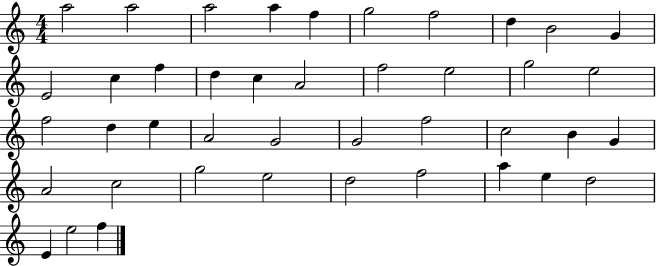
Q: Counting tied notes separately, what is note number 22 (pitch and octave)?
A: D5